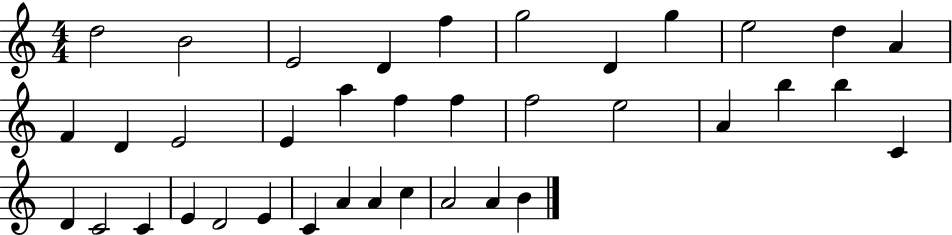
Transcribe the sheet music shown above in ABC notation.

X:1
T:
M:4/4
L:1/8
K:C
d4 B4 | E4 D2 f2 | g4 D2 g2 | e4 d2 A2 |
F2 D2 E4 | E2 a2 f2 f2 | f4 e4 | A2 b2 b2 C2 |
D2 C4 C2 | E2 D4 E2 | C2 A2 A2 c2 | A4 A2 B2 |]